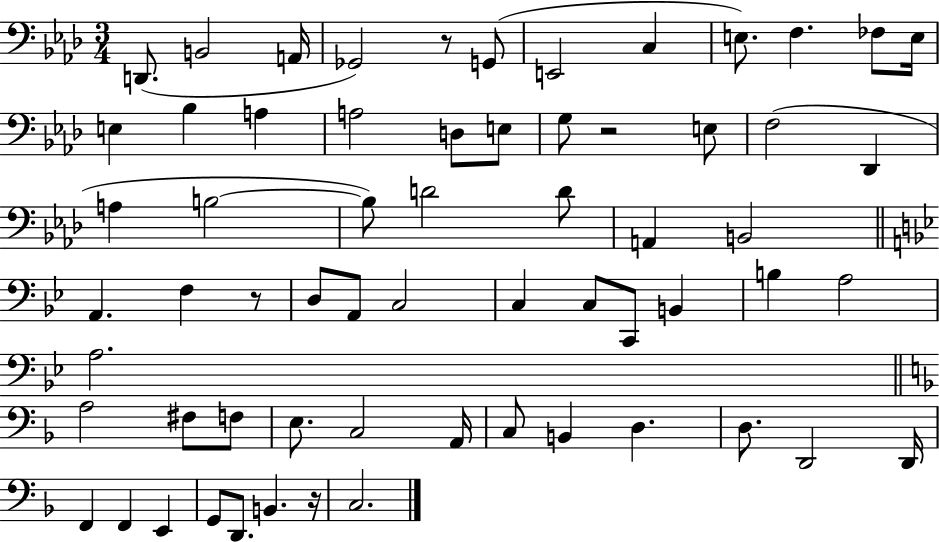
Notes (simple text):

D2/e. B2/h A2/s Gb2/h R/e G2/e E2/h C3/q E3/e. F3/q. Fb3/e E3/s E3/q Bb3/q A3/q A3/h D3/e E3/e G3/e R/h E3/e F3/h Db2/q A3/q B3/h B3/e D4/h D4/e A2/q B2/h A2/q. F3/q R/e D3/e A2/e C3/h C3/q C3/e C2/e B2/q B3/q A3/h A3/h. A3/h F#3/e F3/e E3/e. C3/h A2/s C3/e B2/q D3/q. D3/e. D2/h D2/s F2/q F2/q E2/q G2/e D2/e. B2/q. R/s C3/h.